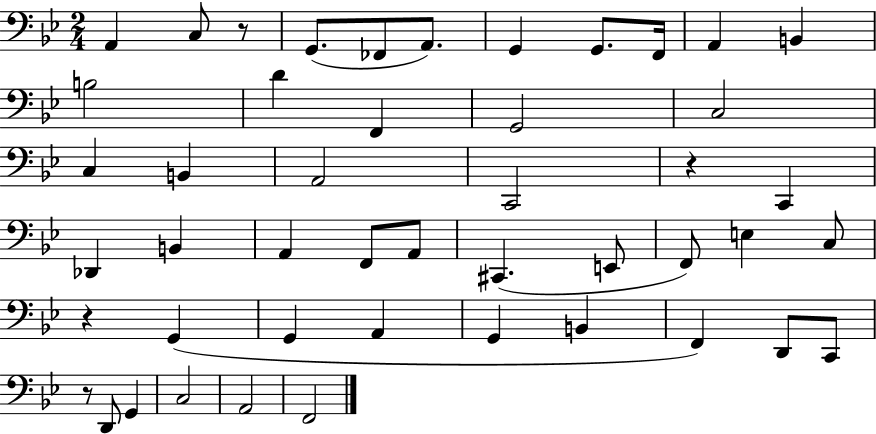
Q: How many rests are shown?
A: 4